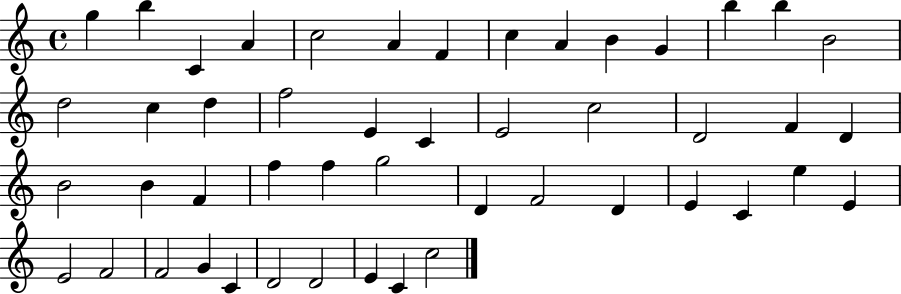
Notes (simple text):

G5/q B5/q C4/q A4/q C5/h A4/q F4/q C5/q A4/q B4/q G4/q B5/q B5/q B4/h D5/h C5/q D5/q F5/h E4/q C4/q E4/h C5/h D4/h F4/q D4/q B4/h B4/q F4/q F5/q F5/q G5/h D4/q F4/h D4/q E4/q C4/q E5/q E4/q E4/h F4/h F4/h G4/q C4/q D4/h D4/h E4/q C4/q C5/h